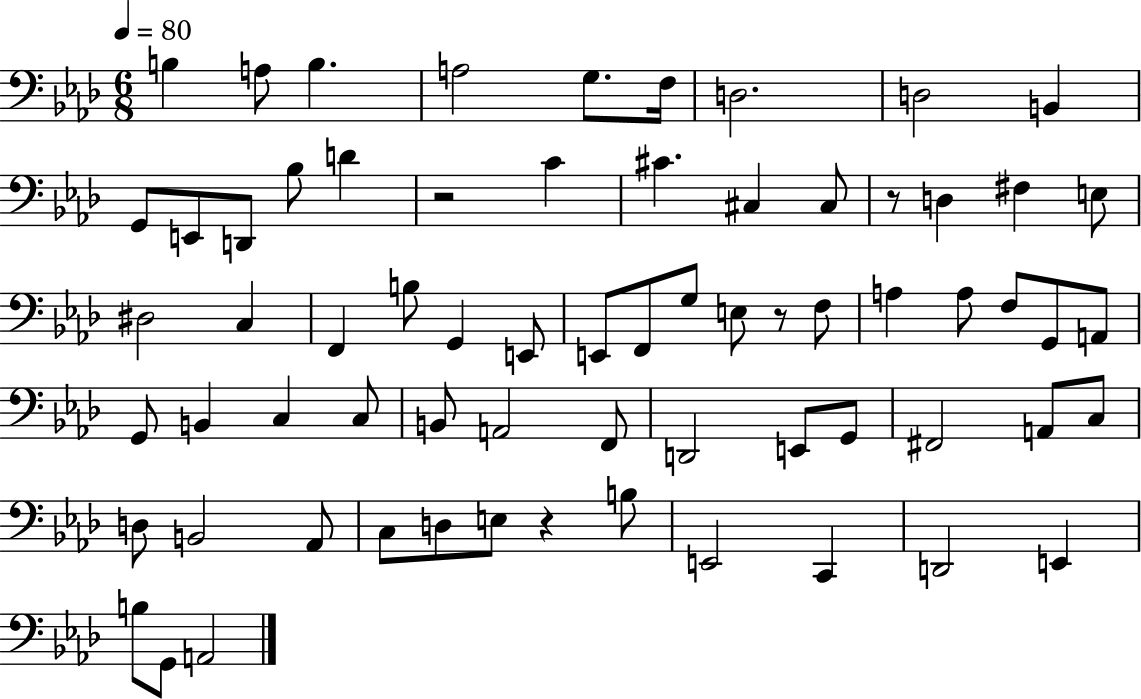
{
  \clef bass
  \numericTimeSignature
  \time 6/8
  \key aes \major
  \tempo 4 = 80
  b4 a8 b4. | a2 g8. f16 | d2. | d2 b,4 | \break g,8 e,8 d,8 bes8 d'4 | r2 c'4 | cis'4. cis4 cis8 | r8 d4 fis4 e8 | \break dis2 c4 | f,4 b8 g,4 e,8 | e,8 f,8 g8 e8 r8 f8 | a4 a8 f8 g,8 a,8 | \break g,8 b,4 c4 c8 | b,8 a,2 f,8 | d,2 e,8 g,8 | fis,2 a,8 c8 | \break d8 b,2 aes,8 | c8 d8 e8 r4 b8 | e,2 c,4 | d,2 e,4 | \break b8 g,8 a,2 | \bar "|."
}